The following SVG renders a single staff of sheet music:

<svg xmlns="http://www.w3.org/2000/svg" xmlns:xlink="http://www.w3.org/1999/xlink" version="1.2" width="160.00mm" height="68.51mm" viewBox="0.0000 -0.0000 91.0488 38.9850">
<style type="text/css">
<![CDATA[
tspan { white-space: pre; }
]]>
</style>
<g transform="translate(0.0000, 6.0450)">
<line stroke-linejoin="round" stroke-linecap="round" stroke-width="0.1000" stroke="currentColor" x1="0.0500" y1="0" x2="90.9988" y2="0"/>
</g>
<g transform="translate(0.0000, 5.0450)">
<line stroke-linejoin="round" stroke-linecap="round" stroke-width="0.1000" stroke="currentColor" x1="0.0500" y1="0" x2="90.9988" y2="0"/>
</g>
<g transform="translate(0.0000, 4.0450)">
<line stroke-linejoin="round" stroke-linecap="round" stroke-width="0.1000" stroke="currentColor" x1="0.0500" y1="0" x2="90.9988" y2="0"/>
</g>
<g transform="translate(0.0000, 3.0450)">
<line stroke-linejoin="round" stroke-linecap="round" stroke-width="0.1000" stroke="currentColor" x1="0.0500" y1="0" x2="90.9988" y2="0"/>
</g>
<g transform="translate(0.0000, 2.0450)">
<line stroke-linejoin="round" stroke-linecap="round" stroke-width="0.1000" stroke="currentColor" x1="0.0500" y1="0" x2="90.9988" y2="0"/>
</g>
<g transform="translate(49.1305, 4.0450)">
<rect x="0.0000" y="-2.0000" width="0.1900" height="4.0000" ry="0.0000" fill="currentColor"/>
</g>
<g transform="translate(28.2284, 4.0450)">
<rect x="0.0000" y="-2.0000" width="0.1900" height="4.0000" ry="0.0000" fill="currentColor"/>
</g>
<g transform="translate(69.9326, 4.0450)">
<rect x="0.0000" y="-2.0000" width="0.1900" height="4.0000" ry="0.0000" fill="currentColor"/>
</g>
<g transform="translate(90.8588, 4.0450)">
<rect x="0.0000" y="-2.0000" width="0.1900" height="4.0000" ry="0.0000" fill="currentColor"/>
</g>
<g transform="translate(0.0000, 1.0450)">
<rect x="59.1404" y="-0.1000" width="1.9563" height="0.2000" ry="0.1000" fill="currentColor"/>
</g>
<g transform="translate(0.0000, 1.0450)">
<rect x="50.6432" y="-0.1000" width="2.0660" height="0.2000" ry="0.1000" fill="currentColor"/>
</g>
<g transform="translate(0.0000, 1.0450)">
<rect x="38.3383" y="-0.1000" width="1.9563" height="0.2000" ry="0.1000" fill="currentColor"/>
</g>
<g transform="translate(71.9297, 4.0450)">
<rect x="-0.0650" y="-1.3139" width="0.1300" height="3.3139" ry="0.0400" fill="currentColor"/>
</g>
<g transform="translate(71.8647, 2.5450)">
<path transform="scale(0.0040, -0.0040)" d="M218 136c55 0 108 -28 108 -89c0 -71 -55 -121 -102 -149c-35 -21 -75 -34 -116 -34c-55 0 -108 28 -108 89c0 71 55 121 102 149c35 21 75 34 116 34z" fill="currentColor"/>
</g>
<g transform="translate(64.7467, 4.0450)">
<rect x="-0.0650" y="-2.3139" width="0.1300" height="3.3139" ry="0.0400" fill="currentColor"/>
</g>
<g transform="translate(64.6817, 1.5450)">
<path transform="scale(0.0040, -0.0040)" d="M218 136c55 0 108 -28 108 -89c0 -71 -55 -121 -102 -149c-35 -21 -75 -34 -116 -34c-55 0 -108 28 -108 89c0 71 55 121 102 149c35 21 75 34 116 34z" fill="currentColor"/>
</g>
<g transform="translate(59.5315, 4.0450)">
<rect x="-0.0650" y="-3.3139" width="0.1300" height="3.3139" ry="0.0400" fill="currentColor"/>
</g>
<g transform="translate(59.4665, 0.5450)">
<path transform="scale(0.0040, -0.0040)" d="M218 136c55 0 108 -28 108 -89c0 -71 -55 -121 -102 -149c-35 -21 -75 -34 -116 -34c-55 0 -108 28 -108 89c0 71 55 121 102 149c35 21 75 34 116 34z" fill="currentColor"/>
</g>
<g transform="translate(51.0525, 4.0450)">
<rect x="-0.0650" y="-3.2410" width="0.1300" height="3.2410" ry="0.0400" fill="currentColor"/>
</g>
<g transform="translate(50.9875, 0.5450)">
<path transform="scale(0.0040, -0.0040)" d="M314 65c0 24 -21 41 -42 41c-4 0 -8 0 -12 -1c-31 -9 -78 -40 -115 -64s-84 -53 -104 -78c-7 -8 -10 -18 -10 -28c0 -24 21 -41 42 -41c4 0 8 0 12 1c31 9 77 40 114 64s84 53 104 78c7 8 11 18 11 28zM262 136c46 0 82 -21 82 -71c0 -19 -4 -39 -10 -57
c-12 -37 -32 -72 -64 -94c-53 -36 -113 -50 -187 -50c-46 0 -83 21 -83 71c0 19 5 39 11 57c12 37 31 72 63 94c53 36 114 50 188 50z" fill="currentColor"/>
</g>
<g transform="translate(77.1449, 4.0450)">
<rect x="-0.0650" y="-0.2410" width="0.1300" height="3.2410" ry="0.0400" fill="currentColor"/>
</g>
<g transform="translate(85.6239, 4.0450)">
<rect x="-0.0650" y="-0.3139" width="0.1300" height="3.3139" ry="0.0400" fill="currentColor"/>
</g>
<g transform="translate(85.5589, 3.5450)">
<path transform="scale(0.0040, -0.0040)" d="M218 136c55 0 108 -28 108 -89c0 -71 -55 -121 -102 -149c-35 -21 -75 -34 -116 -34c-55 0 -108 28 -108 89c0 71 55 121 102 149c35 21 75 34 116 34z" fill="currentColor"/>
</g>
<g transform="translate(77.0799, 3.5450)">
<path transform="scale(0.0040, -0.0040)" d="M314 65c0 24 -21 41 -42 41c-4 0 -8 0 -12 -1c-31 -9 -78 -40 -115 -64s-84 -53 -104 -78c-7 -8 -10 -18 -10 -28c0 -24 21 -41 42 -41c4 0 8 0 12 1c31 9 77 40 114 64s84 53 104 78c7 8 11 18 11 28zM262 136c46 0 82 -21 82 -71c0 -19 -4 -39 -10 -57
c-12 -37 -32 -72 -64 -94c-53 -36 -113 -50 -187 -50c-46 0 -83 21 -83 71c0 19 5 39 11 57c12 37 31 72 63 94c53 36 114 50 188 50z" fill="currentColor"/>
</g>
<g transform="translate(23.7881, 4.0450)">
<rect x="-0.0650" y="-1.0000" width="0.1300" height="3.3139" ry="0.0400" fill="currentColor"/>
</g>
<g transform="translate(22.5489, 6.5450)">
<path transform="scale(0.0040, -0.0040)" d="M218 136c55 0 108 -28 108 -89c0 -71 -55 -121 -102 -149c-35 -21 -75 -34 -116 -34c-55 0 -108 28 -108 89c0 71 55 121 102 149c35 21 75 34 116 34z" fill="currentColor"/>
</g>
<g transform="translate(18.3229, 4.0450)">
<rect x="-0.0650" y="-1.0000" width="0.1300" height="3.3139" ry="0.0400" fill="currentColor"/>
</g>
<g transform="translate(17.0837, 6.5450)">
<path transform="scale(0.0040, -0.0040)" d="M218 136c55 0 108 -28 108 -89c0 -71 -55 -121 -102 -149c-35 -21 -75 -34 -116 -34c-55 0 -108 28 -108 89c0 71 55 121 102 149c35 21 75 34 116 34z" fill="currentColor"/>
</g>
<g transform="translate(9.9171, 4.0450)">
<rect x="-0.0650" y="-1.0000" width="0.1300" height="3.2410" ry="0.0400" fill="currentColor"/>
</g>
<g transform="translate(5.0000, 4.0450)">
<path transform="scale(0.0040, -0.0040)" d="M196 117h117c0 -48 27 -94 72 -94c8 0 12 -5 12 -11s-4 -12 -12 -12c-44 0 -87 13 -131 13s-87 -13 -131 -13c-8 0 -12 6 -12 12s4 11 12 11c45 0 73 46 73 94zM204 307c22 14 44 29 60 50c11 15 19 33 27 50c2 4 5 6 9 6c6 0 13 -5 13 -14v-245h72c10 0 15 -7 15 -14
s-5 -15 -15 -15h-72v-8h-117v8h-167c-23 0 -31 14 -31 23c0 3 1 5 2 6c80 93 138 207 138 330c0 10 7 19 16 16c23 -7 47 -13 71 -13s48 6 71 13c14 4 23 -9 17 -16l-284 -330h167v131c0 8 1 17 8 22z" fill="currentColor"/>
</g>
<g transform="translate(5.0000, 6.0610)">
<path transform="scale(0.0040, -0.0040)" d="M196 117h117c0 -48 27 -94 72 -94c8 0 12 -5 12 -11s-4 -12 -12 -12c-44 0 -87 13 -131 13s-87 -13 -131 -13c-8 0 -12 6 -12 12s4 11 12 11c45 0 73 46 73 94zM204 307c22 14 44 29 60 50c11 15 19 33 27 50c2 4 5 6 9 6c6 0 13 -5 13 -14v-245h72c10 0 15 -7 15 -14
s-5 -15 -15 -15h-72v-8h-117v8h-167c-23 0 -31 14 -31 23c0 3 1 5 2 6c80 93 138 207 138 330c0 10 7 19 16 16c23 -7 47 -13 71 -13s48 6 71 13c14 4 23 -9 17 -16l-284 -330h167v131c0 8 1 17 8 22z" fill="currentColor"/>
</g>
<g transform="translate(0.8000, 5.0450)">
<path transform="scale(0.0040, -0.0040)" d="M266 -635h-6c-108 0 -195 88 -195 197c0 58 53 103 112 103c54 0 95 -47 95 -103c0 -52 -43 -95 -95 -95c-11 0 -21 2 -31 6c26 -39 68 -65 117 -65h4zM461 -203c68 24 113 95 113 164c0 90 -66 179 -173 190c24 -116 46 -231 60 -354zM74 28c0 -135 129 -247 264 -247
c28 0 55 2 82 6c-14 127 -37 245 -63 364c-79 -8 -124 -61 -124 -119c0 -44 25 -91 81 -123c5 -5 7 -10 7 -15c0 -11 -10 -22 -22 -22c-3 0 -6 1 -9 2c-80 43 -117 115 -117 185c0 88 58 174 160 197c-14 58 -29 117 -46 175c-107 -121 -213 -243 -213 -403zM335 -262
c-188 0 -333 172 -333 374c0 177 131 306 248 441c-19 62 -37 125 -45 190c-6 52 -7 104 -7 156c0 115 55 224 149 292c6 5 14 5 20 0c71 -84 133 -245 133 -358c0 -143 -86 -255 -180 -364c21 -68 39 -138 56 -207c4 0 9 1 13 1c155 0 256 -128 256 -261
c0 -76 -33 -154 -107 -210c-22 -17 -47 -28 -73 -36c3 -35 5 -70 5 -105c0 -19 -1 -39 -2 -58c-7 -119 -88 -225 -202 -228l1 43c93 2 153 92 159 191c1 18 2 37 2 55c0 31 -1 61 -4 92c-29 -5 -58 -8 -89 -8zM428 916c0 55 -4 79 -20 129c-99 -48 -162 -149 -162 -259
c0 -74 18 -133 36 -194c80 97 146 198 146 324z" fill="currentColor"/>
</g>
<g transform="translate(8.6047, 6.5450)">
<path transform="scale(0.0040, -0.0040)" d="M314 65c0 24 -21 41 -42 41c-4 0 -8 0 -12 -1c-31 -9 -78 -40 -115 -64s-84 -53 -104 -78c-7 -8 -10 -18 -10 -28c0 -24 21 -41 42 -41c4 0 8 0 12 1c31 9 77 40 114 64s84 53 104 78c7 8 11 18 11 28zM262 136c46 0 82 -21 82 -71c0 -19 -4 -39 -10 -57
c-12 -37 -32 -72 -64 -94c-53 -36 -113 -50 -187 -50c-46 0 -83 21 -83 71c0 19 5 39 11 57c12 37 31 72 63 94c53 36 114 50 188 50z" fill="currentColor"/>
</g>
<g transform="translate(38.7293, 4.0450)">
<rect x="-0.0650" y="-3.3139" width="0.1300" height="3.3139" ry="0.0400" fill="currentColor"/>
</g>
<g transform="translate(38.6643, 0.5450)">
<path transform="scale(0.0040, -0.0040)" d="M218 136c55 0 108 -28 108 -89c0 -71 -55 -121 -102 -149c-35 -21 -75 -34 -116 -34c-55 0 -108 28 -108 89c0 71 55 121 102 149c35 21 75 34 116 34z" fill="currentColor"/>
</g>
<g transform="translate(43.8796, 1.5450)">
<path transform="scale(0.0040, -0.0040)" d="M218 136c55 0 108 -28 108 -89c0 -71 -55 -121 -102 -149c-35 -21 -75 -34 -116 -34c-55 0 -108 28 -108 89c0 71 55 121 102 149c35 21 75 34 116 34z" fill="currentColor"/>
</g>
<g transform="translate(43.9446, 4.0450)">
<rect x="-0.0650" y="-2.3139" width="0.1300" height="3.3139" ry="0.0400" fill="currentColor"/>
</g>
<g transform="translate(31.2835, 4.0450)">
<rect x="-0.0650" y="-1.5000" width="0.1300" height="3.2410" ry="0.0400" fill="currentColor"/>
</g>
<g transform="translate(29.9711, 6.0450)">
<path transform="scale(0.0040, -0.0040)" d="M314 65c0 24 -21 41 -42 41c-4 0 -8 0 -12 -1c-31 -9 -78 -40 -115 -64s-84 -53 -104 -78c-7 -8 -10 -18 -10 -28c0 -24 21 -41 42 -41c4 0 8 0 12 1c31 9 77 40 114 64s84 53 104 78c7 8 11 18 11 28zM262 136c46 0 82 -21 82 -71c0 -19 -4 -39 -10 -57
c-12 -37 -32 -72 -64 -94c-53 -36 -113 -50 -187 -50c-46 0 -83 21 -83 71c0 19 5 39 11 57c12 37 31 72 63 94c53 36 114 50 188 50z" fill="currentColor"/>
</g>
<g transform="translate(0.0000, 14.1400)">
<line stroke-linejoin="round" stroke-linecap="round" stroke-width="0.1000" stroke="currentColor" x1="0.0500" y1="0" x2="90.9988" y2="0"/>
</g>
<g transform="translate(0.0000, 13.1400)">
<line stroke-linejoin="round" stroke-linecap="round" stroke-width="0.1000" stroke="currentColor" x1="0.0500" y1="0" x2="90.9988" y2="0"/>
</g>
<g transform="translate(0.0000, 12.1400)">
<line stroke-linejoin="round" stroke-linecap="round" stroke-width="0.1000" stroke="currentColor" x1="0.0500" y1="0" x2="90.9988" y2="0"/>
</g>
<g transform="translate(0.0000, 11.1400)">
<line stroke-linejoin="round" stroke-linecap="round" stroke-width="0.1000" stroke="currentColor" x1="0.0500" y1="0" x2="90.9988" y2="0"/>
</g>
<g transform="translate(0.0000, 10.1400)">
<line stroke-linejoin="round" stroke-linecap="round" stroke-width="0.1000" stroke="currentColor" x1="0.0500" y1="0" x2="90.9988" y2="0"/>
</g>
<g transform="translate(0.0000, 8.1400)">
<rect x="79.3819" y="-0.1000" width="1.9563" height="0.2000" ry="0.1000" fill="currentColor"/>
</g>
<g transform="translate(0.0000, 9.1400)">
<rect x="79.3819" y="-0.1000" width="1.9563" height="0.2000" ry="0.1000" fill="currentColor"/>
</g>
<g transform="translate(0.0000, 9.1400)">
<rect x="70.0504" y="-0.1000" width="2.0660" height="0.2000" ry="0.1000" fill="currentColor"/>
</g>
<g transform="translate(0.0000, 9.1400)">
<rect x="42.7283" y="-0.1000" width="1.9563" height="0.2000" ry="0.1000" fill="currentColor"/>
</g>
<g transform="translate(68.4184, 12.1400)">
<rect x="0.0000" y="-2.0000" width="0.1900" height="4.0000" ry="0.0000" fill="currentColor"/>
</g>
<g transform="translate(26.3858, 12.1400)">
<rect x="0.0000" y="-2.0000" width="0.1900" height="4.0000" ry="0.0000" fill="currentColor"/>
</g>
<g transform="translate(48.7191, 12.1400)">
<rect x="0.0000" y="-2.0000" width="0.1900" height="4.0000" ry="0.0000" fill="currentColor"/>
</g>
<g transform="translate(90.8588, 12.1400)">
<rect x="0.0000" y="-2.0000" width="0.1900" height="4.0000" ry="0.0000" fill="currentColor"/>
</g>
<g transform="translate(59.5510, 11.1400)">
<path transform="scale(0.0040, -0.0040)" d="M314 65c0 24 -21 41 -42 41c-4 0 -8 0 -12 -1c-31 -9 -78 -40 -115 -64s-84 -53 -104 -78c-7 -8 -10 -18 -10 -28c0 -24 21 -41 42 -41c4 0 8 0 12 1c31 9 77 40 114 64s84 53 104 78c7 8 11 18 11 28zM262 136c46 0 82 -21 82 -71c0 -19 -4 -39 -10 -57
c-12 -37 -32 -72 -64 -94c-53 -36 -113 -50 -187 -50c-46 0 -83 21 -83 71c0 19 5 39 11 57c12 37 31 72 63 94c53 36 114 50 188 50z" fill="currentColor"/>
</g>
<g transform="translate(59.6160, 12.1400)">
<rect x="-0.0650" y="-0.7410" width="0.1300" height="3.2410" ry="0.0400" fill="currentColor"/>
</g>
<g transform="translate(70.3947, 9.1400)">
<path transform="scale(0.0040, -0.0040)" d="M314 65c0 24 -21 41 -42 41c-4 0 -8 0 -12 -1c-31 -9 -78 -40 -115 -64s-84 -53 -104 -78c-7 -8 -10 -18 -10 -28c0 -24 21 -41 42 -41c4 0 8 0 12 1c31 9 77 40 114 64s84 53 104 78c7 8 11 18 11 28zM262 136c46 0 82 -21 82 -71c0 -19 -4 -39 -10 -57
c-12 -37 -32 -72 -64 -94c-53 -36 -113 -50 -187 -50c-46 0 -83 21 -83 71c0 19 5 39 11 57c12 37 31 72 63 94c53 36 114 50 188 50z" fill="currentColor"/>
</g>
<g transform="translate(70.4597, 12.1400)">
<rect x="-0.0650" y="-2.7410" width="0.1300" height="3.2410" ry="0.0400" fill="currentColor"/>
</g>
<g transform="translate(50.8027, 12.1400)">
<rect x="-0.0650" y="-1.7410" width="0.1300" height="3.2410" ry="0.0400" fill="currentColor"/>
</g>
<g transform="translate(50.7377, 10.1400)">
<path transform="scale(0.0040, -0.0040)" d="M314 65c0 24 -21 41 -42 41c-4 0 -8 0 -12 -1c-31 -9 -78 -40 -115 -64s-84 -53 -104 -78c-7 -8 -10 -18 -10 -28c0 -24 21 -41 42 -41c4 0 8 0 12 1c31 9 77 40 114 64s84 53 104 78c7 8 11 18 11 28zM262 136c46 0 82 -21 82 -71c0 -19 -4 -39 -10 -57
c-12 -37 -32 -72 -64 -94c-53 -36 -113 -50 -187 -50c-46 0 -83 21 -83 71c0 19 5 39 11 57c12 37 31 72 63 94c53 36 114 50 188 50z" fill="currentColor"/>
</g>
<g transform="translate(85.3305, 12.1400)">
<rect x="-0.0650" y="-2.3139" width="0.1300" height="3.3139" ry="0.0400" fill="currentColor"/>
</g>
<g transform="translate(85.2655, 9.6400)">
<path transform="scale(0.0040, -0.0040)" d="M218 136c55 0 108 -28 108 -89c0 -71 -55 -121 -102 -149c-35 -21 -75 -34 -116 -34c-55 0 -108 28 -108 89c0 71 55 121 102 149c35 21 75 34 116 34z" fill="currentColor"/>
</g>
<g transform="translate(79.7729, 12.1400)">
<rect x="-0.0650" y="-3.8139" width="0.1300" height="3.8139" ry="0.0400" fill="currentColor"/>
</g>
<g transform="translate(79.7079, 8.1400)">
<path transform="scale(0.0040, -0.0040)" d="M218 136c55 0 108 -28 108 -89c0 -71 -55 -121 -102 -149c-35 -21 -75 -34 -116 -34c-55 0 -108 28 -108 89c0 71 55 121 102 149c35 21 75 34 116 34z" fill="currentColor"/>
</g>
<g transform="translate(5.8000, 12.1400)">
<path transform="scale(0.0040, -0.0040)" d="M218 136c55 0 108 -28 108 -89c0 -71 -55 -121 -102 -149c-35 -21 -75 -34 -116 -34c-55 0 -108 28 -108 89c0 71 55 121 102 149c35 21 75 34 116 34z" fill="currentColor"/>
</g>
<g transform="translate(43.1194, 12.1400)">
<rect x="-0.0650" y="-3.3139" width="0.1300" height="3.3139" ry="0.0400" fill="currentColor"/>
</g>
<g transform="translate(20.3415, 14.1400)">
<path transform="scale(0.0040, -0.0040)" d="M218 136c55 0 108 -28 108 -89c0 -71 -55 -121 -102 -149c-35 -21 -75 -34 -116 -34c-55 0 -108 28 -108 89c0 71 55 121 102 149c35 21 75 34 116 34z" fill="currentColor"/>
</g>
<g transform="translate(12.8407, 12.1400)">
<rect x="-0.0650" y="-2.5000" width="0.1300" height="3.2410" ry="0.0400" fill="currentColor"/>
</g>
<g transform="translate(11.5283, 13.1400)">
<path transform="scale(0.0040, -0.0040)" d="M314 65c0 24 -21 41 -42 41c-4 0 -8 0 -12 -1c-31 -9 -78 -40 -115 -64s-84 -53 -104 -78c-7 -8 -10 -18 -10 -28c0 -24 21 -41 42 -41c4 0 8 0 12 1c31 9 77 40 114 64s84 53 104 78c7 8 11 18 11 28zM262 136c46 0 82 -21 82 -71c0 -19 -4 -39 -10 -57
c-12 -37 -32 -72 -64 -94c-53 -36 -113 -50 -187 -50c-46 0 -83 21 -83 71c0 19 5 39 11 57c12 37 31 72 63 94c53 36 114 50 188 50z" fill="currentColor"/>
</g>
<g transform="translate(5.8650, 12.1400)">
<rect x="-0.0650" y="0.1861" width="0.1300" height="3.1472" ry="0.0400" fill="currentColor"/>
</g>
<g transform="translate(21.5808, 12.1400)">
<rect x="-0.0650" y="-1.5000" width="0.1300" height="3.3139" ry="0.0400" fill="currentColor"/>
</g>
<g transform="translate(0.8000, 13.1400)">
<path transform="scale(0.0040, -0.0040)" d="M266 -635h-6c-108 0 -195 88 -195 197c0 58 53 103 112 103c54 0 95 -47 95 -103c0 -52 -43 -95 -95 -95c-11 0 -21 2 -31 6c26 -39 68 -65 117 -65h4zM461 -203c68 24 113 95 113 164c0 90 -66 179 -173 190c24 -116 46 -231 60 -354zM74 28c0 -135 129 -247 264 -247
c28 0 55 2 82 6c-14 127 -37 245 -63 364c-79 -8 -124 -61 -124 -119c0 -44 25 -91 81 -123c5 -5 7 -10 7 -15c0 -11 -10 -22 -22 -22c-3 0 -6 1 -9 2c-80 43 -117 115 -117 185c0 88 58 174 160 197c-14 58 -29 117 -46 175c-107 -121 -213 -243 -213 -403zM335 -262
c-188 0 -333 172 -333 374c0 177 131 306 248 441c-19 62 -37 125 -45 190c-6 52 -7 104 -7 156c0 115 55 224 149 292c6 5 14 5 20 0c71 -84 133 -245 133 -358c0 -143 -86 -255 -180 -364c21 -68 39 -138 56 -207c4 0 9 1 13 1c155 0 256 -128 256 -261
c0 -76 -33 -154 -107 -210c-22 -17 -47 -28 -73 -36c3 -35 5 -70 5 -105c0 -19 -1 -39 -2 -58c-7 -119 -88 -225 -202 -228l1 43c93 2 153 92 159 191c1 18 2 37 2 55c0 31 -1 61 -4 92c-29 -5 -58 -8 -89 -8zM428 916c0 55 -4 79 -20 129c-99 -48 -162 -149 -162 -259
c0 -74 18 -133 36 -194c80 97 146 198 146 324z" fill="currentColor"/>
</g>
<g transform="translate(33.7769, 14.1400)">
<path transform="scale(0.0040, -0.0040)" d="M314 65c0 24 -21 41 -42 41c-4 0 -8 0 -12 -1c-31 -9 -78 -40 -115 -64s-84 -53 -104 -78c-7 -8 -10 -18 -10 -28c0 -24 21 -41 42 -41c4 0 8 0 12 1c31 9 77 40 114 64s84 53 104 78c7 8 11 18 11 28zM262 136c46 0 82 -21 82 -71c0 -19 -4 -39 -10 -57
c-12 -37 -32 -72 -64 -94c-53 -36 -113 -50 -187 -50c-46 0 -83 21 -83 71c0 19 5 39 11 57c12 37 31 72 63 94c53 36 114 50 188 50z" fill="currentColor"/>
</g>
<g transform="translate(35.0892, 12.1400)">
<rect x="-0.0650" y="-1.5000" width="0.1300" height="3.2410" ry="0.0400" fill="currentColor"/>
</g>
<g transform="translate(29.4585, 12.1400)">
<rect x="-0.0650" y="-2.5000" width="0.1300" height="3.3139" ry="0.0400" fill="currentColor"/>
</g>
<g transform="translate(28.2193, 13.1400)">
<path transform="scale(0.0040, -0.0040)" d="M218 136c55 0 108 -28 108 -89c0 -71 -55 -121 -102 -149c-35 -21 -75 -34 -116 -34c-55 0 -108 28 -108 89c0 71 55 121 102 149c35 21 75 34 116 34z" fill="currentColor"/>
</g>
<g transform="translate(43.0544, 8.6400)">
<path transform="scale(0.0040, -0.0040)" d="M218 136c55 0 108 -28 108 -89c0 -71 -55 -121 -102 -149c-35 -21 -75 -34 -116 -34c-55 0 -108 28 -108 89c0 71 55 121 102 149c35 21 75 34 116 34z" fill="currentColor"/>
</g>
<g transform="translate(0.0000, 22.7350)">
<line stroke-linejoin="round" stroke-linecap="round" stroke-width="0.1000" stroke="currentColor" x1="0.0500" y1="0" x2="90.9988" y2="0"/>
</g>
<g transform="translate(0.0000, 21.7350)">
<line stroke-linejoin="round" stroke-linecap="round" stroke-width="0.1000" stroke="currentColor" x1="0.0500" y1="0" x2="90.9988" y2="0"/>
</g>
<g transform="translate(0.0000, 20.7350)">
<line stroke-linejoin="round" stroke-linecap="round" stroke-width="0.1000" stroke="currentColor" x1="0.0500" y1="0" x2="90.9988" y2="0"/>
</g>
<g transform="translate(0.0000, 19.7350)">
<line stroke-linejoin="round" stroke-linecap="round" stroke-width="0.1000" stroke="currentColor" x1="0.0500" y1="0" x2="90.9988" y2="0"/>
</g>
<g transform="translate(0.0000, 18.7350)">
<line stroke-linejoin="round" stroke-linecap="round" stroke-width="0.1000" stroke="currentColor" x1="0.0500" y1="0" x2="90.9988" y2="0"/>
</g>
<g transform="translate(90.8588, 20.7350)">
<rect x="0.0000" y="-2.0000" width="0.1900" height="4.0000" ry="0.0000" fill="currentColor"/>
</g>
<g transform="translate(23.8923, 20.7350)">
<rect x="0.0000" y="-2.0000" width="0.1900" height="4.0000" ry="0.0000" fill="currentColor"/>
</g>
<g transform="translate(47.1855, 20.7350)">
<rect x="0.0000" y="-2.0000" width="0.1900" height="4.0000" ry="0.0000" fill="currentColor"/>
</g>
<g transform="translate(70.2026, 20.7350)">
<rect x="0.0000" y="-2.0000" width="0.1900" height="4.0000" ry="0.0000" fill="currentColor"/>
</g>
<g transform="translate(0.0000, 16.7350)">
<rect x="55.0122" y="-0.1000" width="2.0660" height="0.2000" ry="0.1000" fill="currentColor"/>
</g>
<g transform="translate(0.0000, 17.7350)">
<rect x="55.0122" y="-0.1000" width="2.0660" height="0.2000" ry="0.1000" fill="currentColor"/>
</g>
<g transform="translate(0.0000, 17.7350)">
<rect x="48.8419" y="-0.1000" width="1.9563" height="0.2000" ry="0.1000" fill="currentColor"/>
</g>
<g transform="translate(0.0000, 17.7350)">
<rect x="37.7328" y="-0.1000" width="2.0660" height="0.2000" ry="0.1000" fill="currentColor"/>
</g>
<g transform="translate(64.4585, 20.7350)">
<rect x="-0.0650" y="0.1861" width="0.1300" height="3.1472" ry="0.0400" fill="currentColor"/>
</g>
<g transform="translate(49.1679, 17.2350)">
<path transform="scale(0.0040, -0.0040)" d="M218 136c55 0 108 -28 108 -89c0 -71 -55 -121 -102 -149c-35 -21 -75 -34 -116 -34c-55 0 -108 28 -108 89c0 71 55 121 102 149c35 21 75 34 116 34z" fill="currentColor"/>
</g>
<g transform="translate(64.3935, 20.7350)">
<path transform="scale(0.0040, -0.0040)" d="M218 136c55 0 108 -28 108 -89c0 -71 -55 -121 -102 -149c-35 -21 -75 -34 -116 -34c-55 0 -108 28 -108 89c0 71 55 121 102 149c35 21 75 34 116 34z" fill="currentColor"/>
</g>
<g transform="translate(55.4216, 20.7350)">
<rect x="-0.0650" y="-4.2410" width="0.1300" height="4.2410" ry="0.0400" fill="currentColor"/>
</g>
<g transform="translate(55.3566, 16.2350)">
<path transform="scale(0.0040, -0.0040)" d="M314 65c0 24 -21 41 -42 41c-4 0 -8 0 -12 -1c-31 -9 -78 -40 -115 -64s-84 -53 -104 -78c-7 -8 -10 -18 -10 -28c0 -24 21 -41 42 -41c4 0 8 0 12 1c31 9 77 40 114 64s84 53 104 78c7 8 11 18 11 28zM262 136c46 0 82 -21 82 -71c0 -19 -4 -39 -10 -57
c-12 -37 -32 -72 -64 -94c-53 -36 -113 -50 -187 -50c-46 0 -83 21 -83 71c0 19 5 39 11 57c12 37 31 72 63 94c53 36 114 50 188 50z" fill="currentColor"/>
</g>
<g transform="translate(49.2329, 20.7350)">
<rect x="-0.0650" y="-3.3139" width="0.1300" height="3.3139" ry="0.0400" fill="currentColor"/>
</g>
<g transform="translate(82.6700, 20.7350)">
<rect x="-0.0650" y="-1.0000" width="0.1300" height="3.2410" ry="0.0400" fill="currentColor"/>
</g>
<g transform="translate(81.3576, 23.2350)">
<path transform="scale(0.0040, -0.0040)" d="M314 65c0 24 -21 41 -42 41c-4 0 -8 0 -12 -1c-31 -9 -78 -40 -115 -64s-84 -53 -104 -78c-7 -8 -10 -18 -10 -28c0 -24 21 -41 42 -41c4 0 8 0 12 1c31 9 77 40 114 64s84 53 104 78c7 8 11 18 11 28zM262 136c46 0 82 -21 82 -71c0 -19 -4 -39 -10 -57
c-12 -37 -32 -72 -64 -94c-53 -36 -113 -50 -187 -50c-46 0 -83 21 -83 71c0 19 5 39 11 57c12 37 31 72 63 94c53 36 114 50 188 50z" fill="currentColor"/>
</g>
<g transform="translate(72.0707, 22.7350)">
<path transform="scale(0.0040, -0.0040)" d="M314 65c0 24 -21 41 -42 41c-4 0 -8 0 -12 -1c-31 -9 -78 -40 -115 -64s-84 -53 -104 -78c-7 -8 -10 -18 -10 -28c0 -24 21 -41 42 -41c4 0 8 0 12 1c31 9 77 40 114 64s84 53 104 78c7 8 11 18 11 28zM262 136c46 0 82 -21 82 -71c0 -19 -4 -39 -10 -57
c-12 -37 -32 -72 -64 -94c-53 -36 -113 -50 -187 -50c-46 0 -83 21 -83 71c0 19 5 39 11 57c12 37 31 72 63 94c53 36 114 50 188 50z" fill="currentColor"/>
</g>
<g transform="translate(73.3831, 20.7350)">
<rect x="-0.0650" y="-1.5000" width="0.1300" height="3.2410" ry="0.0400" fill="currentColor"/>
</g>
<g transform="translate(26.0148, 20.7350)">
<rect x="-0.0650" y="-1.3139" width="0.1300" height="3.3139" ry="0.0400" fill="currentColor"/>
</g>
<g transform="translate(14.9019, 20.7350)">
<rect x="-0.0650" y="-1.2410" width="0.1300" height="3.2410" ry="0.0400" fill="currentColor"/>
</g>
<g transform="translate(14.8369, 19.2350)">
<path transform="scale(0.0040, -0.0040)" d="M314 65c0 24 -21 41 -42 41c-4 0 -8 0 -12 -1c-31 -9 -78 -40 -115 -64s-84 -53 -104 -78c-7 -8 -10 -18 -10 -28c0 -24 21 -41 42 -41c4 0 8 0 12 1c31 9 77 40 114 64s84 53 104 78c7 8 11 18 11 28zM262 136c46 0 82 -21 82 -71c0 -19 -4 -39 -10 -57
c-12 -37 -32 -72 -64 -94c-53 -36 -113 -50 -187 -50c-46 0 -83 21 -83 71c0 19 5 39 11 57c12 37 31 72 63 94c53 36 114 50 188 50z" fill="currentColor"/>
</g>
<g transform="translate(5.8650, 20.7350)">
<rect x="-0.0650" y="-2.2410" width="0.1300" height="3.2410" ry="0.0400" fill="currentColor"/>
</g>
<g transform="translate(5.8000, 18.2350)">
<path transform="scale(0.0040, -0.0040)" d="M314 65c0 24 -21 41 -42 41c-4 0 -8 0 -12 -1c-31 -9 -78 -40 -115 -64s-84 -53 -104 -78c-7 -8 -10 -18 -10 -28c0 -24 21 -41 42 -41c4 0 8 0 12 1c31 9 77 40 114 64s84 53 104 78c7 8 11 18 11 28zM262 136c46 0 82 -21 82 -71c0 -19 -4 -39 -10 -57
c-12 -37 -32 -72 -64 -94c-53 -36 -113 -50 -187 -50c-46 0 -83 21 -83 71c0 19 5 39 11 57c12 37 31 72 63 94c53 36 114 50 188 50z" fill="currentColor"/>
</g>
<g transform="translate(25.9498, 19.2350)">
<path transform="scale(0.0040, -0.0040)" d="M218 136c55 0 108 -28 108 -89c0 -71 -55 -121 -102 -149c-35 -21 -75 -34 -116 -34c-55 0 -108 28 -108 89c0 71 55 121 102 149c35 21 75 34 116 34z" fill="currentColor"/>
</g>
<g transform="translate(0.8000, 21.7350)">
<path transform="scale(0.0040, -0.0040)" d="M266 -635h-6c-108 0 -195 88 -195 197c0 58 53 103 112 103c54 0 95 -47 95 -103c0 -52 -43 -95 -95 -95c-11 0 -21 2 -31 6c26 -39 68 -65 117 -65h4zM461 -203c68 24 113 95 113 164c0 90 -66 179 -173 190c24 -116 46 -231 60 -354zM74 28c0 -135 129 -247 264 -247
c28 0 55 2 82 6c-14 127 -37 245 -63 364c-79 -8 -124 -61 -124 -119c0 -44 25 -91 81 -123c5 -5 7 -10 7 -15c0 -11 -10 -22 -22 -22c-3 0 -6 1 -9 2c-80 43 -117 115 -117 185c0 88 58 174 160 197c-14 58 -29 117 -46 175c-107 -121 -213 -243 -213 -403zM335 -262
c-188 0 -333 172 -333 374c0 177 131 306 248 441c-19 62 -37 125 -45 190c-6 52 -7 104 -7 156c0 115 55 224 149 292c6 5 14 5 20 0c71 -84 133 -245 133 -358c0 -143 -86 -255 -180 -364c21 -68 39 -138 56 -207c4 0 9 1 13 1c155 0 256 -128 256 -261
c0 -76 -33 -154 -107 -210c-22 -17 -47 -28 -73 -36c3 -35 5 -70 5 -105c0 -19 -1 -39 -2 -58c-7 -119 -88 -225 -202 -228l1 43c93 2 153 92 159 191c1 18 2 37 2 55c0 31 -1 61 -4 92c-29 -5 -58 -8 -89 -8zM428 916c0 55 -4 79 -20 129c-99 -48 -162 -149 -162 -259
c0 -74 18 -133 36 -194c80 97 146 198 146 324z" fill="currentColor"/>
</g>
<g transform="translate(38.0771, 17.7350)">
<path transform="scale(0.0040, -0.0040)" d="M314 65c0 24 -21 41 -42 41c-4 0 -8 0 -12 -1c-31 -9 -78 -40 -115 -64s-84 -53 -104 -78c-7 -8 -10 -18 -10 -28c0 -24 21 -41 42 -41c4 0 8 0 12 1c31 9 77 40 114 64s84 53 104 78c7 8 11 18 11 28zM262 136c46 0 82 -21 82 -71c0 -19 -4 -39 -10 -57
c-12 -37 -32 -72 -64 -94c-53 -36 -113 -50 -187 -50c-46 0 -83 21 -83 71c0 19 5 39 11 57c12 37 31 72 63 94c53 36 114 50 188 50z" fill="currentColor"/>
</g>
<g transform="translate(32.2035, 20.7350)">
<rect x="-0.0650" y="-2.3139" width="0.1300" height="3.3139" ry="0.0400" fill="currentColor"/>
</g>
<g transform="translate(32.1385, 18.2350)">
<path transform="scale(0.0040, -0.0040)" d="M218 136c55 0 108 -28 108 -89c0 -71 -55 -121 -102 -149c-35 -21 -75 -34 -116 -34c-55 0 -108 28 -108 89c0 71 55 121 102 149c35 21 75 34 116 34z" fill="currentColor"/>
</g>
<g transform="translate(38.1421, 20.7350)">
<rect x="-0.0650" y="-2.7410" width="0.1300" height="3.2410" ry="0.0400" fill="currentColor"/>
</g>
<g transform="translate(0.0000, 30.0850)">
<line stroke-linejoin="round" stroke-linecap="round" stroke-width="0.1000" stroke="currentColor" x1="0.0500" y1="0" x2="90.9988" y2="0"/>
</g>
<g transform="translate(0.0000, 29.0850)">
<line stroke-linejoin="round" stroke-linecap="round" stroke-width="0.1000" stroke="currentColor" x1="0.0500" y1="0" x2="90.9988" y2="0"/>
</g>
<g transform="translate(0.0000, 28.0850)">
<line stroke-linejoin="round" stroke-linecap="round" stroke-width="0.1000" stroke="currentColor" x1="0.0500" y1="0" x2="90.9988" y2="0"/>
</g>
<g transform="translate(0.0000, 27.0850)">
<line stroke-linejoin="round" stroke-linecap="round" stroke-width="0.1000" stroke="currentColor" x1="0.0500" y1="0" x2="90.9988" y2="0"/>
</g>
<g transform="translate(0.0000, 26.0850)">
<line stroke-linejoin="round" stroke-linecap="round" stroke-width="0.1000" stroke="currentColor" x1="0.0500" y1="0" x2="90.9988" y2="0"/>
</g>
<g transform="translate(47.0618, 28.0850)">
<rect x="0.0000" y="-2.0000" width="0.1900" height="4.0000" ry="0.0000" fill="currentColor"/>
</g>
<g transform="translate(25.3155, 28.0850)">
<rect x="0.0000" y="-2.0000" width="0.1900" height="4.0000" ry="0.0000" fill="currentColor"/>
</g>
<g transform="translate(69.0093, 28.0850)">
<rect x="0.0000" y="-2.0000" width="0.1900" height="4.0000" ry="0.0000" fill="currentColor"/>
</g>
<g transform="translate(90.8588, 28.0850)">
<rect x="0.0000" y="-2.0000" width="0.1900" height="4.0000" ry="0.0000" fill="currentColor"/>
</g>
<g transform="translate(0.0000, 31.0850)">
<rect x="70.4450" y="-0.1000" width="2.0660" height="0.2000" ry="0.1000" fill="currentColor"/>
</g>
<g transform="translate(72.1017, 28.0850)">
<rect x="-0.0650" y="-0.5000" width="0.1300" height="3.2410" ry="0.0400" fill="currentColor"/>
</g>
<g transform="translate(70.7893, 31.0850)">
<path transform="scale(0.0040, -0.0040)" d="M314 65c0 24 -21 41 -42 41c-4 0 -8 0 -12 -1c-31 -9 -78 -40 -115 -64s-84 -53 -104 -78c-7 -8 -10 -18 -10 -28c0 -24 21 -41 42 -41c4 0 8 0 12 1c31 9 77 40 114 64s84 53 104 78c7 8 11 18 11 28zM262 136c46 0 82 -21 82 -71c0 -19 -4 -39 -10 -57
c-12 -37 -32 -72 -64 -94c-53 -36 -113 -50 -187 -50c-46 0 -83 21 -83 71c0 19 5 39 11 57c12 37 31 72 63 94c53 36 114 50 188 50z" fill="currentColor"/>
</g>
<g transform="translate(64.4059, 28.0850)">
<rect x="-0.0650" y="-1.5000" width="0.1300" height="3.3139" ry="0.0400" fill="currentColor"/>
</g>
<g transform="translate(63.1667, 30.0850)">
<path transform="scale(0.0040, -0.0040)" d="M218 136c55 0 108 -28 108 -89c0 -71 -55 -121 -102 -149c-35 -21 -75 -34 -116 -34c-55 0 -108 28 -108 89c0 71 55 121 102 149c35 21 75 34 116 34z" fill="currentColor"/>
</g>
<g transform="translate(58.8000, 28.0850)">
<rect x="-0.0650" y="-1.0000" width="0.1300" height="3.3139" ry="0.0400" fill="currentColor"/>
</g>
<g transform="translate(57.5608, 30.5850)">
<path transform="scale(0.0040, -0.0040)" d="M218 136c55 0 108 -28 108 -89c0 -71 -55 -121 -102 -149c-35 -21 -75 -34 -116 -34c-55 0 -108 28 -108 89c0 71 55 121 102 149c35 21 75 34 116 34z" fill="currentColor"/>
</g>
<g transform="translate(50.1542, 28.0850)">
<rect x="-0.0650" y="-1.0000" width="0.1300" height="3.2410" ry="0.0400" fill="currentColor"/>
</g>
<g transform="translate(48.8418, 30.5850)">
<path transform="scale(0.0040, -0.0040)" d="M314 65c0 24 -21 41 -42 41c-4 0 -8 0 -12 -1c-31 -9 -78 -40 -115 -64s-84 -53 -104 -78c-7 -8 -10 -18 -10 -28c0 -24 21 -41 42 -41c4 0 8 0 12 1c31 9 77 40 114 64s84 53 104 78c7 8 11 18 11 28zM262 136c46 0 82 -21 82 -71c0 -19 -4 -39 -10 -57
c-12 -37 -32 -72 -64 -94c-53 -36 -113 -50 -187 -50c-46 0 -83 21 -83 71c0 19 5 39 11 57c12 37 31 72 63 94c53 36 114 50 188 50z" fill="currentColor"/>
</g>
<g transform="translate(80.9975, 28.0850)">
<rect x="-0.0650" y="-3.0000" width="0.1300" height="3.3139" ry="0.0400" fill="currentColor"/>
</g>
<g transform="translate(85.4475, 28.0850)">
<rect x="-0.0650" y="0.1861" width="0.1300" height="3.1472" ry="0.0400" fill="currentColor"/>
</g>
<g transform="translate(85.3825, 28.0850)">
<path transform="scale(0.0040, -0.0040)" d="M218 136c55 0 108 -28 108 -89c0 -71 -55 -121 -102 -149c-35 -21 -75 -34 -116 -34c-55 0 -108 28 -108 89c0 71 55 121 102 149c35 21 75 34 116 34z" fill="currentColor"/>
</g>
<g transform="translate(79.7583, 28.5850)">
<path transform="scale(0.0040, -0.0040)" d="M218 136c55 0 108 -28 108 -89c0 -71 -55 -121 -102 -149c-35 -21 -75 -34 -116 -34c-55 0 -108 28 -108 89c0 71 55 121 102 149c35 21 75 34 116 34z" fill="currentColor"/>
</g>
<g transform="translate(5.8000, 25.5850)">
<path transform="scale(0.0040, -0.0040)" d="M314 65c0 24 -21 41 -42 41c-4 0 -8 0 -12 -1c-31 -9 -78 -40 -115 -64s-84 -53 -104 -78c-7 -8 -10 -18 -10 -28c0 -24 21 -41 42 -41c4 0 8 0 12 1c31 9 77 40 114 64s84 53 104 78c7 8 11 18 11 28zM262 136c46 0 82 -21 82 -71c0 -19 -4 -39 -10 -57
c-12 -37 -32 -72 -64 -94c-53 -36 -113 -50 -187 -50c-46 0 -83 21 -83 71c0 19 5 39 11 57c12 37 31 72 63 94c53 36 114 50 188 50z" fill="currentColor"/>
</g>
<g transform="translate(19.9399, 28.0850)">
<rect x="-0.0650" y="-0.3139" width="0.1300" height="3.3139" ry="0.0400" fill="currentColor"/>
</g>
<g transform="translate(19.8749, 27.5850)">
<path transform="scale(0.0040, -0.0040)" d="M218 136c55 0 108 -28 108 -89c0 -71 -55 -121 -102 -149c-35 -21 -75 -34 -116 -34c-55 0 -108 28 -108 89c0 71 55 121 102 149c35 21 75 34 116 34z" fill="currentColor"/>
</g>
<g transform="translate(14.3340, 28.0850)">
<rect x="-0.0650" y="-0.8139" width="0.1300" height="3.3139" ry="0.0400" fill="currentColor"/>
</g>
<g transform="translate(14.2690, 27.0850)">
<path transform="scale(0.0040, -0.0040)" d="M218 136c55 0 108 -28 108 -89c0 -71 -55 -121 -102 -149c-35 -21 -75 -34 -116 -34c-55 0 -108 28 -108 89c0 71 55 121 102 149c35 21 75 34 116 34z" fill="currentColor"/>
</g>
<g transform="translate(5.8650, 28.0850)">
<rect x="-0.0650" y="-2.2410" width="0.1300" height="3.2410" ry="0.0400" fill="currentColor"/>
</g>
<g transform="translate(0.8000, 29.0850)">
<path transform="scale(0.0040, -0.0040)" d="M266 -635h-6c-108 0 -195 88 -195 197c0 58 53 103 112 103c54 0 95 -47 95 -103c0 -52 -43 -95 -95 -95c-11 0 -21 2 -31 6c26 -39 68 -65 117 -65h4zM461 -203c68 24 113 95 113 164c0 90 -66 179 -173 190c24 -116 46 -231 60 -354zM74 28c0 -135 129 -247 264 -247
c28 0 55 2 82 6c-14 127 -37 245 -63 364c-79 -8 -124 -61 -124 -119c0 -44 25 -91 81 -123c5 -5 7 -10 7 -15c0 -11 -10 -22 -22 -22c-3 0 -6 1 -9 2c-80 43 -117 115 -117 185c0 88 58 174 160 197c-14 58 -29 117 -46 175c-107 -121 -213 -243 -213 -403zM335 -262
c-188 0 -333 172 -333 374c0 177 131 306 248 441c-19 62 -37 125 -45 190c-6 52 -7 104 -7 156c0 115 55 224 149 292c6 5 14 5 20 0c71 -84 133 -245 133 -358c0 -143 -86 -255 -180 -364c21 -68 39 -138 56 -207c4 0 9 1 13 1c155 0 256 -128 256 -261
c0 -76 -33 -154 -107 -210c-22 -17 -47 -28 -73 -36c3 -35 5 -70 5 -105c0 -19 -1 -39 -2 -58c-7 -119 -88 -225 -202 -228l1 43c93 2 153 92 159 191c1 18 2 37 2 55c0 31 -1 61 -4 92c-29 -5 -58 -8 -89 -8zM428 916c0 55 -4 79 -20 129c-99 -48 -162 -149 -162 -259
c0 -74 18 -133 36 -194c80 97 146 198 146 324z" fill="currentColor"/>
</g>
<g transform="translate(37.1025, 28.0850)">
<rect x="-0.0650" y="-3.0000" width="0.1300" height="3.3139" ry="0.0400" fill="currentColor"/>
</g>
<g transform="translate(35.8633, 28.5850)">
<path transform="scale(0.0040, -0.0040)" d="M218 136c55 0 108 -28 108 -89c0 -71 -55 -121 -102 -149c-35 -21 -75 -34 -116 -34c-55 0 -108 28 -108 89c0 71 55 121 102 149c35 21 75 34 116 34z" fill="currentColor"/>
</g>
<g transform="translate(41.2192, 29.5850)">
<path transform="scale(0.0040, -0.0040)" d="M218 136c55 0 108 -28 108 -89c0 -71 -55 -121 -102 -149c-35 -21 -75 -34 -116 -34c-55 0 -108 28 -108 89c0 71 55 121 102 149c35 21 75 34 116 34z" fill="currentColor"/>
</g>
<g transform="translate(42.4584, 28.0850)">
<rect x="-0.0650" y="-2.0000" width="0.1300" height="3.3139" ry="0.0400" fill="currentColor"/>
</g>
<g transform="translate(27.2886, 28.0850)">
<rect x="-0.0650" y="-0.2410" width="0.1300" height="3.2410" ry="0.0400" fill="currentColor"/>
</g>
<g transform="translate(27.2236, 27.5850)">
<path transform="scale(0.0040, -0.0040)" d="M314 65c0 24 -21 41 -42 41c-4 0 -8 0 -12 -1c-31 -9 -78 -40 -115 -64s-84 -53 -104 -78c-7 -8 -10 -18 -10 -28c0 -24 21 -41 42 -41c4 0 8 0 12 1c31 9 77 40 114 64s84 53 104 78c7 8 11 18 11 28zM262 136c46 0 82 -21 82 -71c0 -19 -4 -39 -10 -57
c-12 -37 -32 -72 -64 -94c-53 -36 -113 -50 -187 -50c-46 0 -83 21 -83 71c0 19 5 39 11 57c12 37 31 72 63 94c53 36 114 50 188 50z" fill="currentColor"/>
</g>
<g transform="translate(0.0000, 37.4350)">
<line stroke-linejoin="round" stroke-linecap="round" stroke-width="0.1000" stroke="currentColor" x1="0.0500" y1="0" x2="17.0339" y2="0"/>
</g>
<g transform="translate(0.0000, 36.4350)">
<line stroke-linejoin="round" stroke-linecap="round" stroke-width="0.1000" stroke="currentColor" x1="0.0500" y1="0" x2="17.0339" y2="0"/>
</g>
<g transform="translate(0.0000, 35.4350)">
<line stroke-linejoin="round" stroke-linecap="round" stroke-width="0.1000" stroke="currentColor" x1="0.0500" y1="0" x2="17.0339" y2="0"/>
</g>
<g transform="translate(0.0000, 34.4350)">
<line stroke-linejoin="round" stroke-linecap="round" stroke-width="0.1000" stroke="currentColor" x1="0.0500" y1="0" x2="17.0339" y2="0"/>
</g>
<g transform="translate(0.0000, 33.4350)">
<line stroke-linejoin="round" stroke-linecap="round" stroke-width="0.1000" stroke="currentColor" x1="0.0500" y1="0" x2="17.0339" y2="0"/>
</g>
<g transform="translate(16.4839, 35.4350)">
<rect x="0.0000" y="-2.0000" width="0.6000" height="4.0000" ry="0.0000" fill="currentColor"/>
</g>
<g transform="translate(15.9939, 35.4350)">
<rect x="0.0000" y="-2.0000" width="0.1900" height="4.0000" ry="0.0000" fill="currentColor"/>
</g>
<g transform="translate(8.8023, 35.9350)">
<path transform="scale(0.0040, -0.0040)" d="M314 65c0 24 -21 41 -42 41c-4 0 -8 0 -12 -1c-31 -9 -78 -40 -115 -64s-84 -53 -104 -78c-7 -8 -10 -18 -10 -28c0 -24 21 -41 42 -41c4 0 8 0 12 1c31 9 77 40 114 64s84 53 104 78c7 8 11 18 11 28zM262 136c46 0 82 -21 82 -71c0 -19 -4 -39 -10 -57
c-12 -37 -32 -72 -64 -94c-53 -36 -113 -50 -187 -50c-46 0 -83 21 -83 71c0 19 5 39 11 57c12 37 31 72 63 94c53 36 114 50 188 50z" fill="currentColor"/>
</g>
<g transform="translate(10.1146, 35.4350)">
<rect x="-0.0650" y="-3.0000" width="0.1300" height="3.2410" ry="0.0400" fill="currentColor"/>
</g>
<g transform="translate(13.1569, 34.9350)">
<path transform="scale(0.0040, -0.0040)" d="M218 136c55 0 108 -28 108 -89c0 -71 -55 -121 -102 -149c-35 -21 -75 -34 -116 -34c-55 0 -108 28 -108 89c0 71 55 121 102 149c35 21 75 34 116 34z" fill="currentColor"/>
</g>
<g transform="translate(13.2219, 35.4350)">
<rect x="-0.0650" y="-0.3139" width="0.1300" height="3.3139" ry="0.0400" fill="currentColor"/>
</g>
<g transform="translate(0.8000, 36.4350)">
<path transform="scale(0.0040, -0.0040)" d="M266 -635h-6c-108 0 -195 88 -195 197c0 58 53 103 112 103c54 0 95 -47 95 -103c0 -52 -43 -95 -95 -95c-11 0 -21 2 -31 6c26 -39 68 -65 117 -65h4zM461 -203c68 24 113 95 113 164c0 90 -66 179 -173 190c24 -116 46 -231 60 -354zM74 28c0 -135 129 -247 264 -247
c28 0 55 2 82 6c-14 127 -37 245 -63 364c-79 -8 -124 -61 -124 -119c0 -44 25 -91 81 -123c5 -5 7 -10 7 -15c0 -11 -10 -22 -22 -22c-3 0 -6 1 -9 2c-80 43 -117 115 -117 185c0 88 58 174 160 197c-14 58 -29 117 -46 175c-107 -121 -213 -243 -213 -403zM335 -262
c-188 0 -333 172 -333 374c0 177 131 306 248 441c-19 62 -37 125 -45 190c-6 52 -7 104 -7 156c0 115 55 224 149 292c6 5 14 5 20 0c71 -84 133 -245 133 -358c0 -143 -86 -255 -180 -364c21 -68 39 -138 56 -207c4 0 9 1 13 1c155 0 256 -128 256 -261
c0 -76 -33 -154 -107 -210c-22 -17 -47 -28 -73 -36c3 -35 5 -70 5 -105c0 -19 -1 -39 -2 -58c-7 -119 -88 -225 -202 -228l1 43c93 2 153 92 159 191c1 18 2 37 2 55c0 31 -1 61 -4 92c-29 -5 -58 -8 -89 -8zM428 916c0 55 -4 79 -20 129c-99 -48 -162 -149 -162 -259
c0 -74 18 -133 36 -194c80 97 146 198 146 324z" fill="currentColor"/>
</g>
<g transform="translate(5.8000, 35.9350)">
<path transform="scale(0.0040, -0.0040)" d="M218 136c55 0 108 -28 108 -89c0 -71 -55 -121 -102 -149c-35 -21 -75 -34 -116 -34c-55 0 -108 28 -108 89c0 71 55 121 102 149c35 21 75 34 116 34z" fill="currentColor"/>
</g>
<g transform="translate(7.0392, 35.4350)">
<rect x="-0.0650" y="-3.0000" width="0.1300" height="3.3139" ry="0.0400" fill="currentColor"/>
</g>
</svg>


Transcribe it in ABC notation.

X:1
T:
M:4/4
L:1/8
K:C
D4 D2 D2 | E4 b2 g2 | b4 b2 g2 | e2 c4 c2 |
B2 G4 E2 | G2 E4 b2 | f4 d4 | a4 c'2 g2 |
g4 e4 | e2 g2 a4 | b2 d'4 B2 | E4 D4 |
g4 d2 c2 | c4 A2 F2 | D4 D2 E2 | C4 A2 B2 |
A2 A4 c2 |]